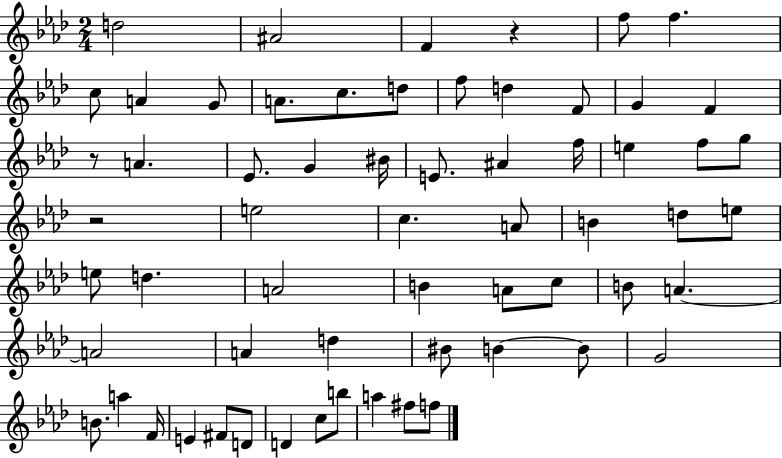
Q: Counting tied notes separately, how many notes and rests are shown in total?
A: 62